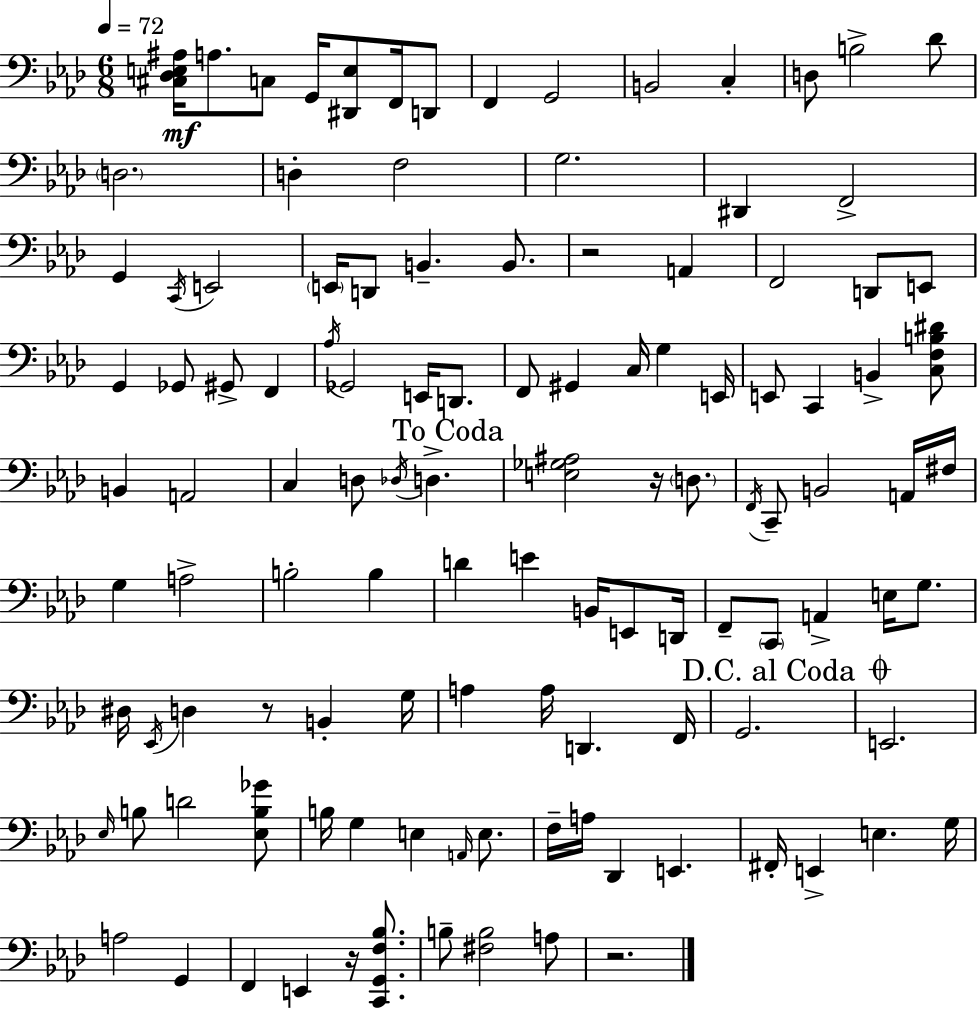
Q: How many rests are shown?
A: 5